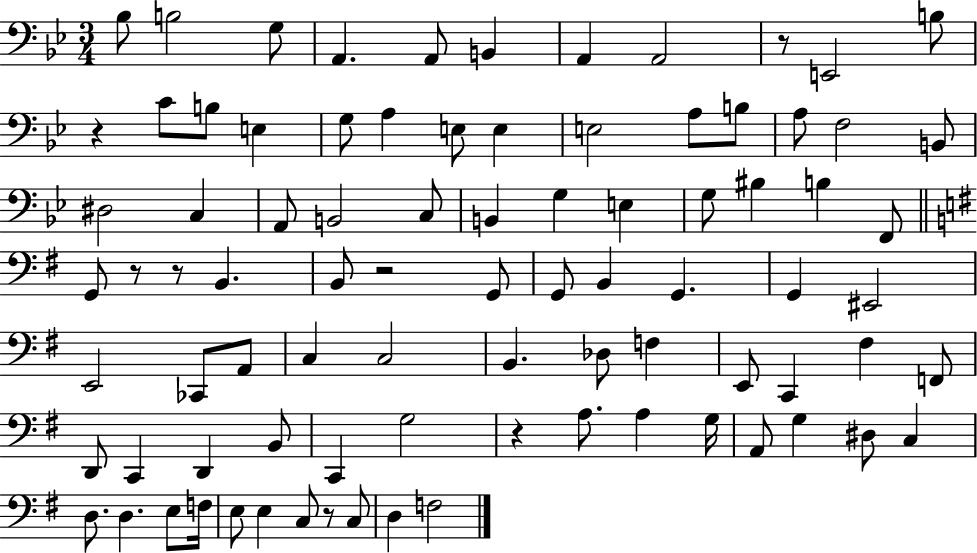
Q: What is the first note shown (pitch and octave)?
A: Bb3